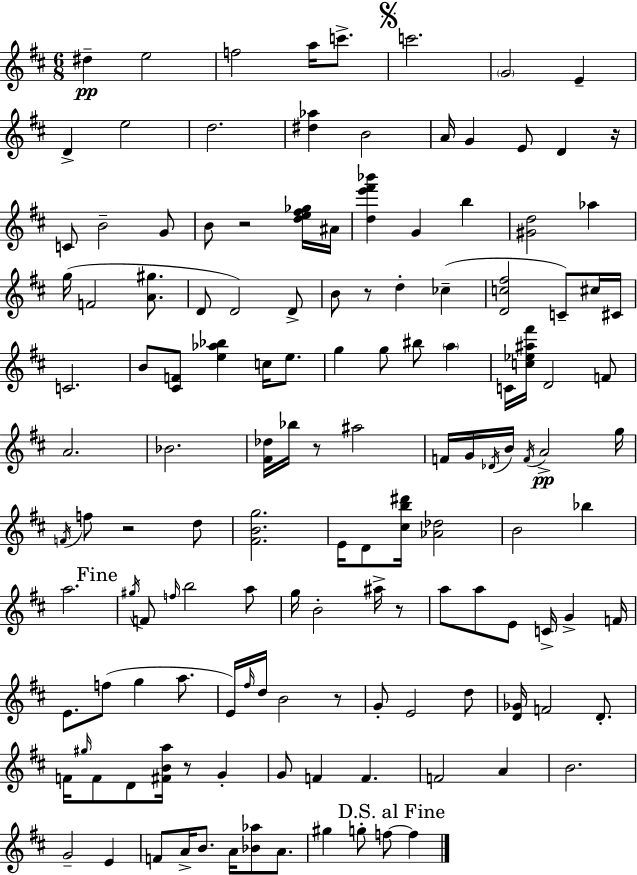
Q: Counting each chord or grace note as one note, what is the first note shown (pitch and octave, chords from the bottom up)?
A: D#5